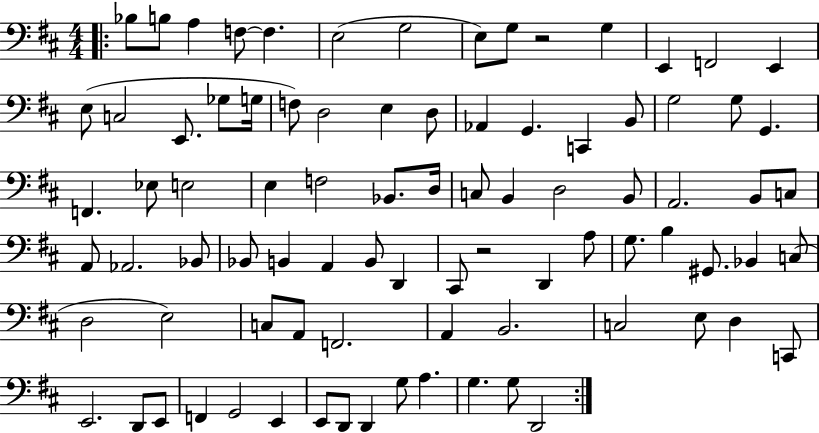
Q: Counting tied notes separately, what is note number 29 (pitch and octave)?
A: G2